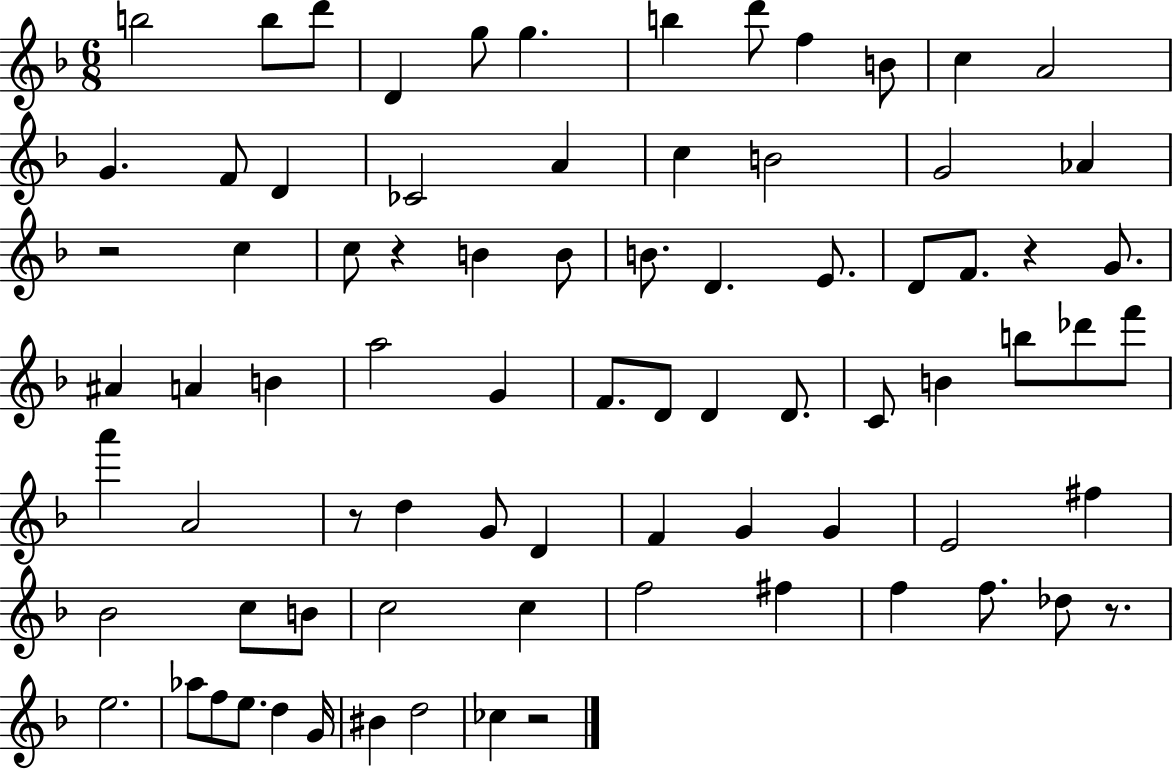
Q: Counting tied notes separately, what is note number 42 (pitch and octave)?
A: B4